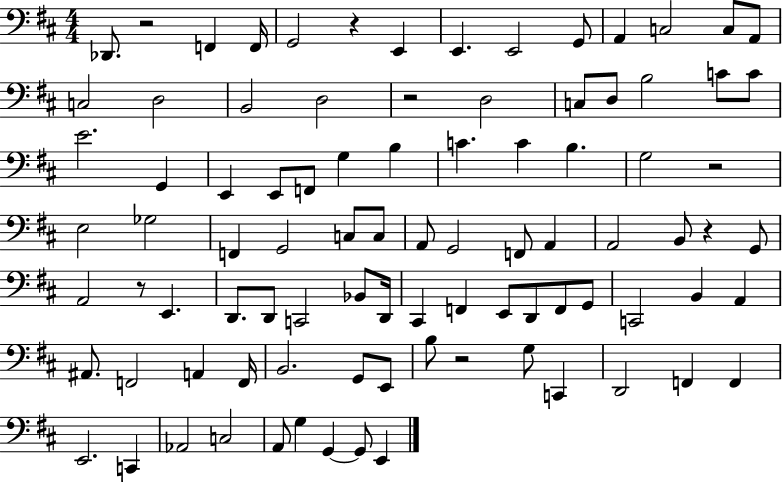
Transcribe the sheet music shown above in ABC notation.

X:1
T:
M:4/4
L:1/8
K:D clef=bass
_D,,3/2 z4 =F,,2 =F,,/2 | G,,4 z2 E,,2 | E,,3 E,,4 G,, | A,,2 =C,4 =C, A,, |
=C,4 D,4 | B,,4 D,4 | z4 D,4 | =C, D, B,4 =C =C |
E6 G,,2 | E,,2 E,, =F,, G,2 B,2 | =C3 =C2 B,3 | G,4 z4 |
E,4 _G,4 | =F,,2 G,,4 =C, =C, | A,, G,,4 =F,, A,,2 | A,,4 B,, z2 G,, |
A,,4 z E,,3 | D,,3/2 D,, =C,,4 _B,, D,,/2 | C,,2 =F,,2 E,, D,, =F,, G,, | =C,,4 B,,2 A,,2 |
^A,,3/2 =F,,4 =A,,2 =F,,/2 | B,,6 G,, E,, | B, z4 G, =C,,2 | D,,4 =F,,2 =F,,2 |
E,,6 =C,,2 | _A,,4 =C,4 | A,, G,2 G,,2- G,, E,,2 |]